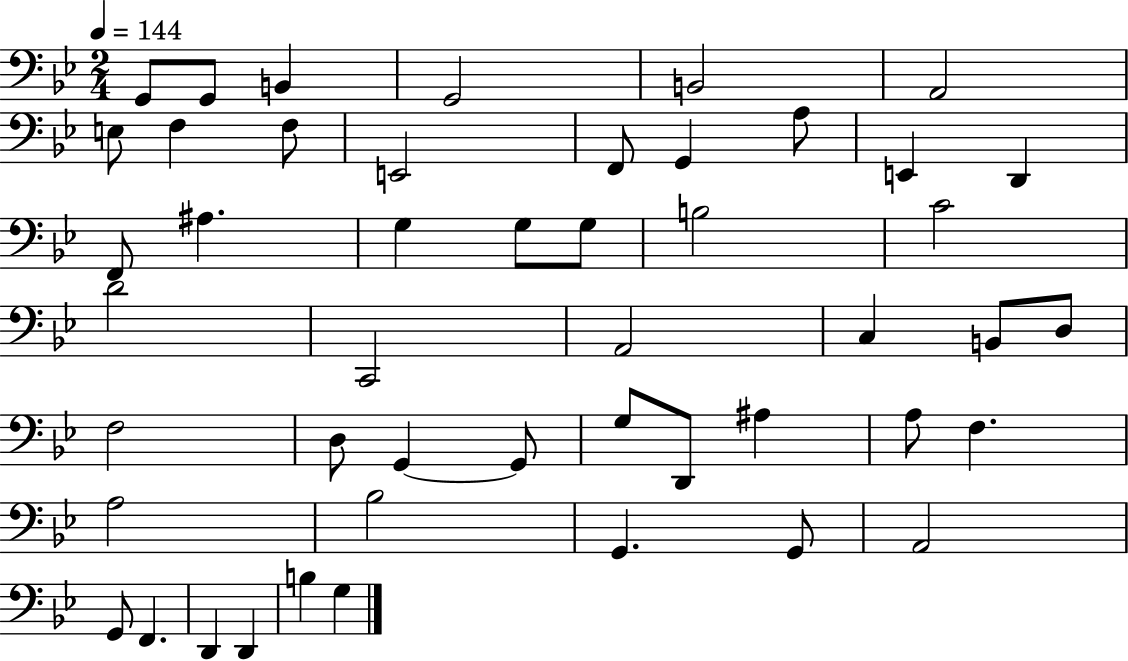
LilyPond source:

{
  \clef bass
  \numericTimeSignature
  \time 2/4
  \key bes \major
  \tempo 4 = 144
  g,8 g,8 b,4 | g,2 | b,2 | a,2 | \break e8 f4 f8 | e,2 | f,8 g,4 a8 | e,4 d,4 | \break f,8 ais4. | g4 g8 g8 | b2 | c'2 | \break d'2 | c,2 | a,2 | c4 b,8 d8 | \break f2 | d8 g,4~ g,8 | g8 d,8 ais4 | a8 f4. | \break a2 | bes2 | g,4. g,8 | a,2 | \break g,8 f,4. | d,4 d,4 | b4 g4 | \bar "|."
}